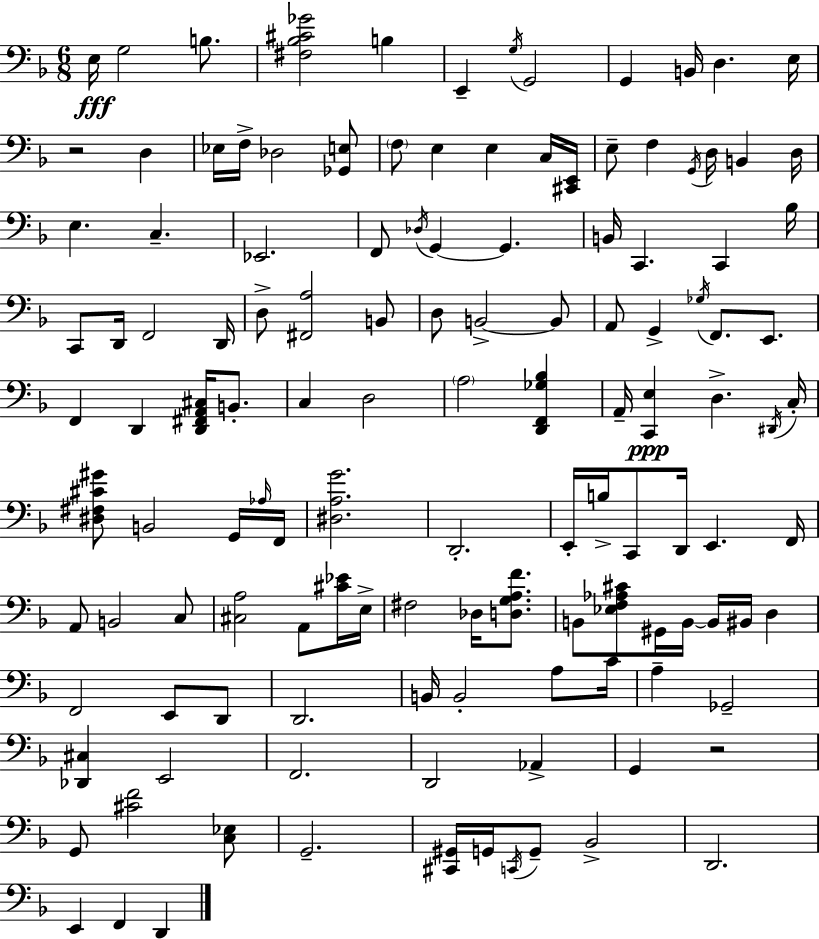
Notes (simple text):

E3/s G3/h B3/e. [F#3,Bb3,C#4,Gb4]/h B3/q E2/q {G3/s} G2/h G2/q B2/s D3/q. E3/s R/h D3/q Eb3/s F3/s Db3/h [Gb2,E3]/e F3/e E3/q E3/q C3/s [C#2,E2]/s E3/e F3/q {G2/s} D3/s B2/q D3/s E3/q. C3/q. Eb2/h. F2/e {Db3/s} G2/q G2/q. B2/s C2/q. C2/q Bb3/s C2/e D2/s F2/h D2/s D3/e [F#2,A3]/h B2/e D3/e B2/h B2/e A2/e G2/q {Gb3/s} F2/e. E2/e. F2/q D2/q [D2,F#2,A2,C#3]/s B2/e. C3/q D3/h A3/h [D2,F2,Gb3,Bb3]/q A2/s [C2,E3]/q D3/q. {D#2/s} C3/s [D#3,F#3,C#4,G#4]/e B2/h G2/s {Ab3/s} F2/s [D#3,A3,G4]/h. D2/h. E2/s B3/s C2/e D2/s E2/q. F2/s A2/e B2/h C3/e [C#3,A3]/h A2/e [C#4,Eb4]/s E3/s F#3/h Db3/s [D3,G3,A3,F4]/e. B2/e [Eb3,F3,Ab3,C#4]/e G#2/s B2/s B2/s B#2/s D3/q F2/h E2/e D2/e D2/h. B2/s B2/h A3/e C4/s A3/q Gb2/h [Db2,C#3]/q E2/h F2/h. D2/h Ab2/q G2/q R/h G2/e [C#4,F4]/h [C3,Eb3]/e G2/h. [C#2,G#2]/s G2/s {C2/s} G2/e Bb2/h D2/h. E2/q F2/q D2/q